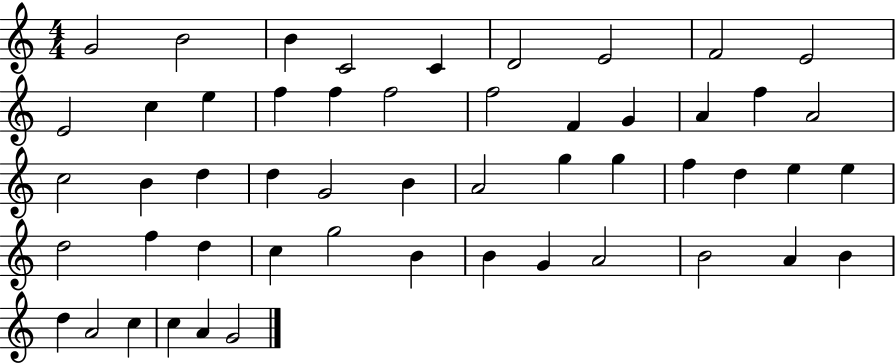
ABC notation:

X:1
T:
M:4/4
L:1/8
K:C
G4 B4 | B2 C4 C2 | D4 E4 | F4 E4 |
E4 c2 e2 | f2 f2 f4 | f4 F2 G2 | A2 f2 A4 |
c4 B2 d2 | d2 G4 B2 | A4 g2 g2 | f2 d2 e2 e2 |
d4 f2 d2 | c2 g4 B2 | B2 G2 A4 | B4 A2 B2 |
d2 A4 c2 | c2 A2 G4 |]